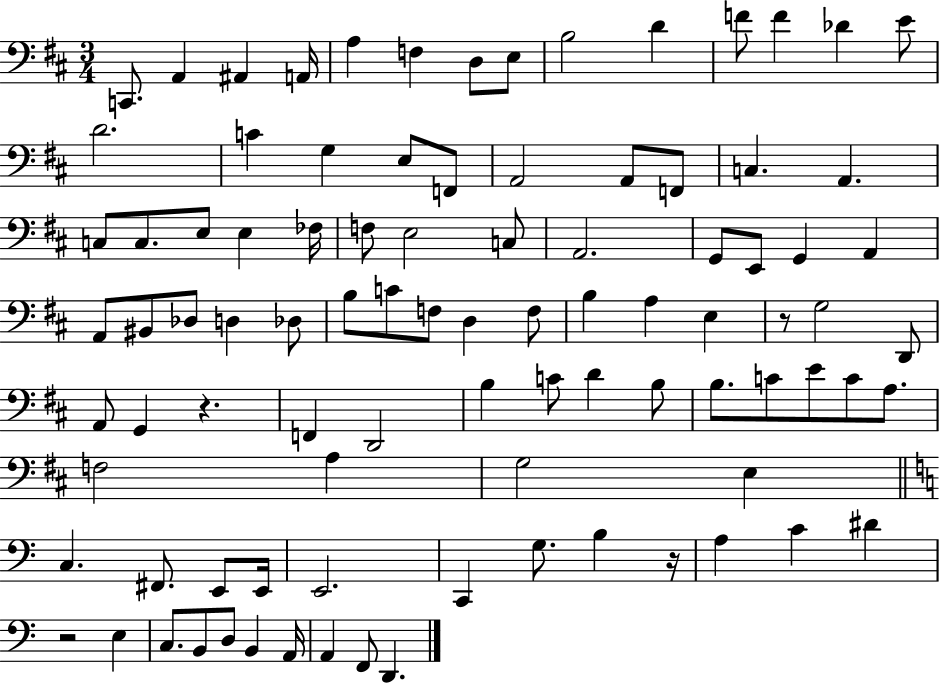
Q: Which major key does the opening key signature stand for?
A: D major